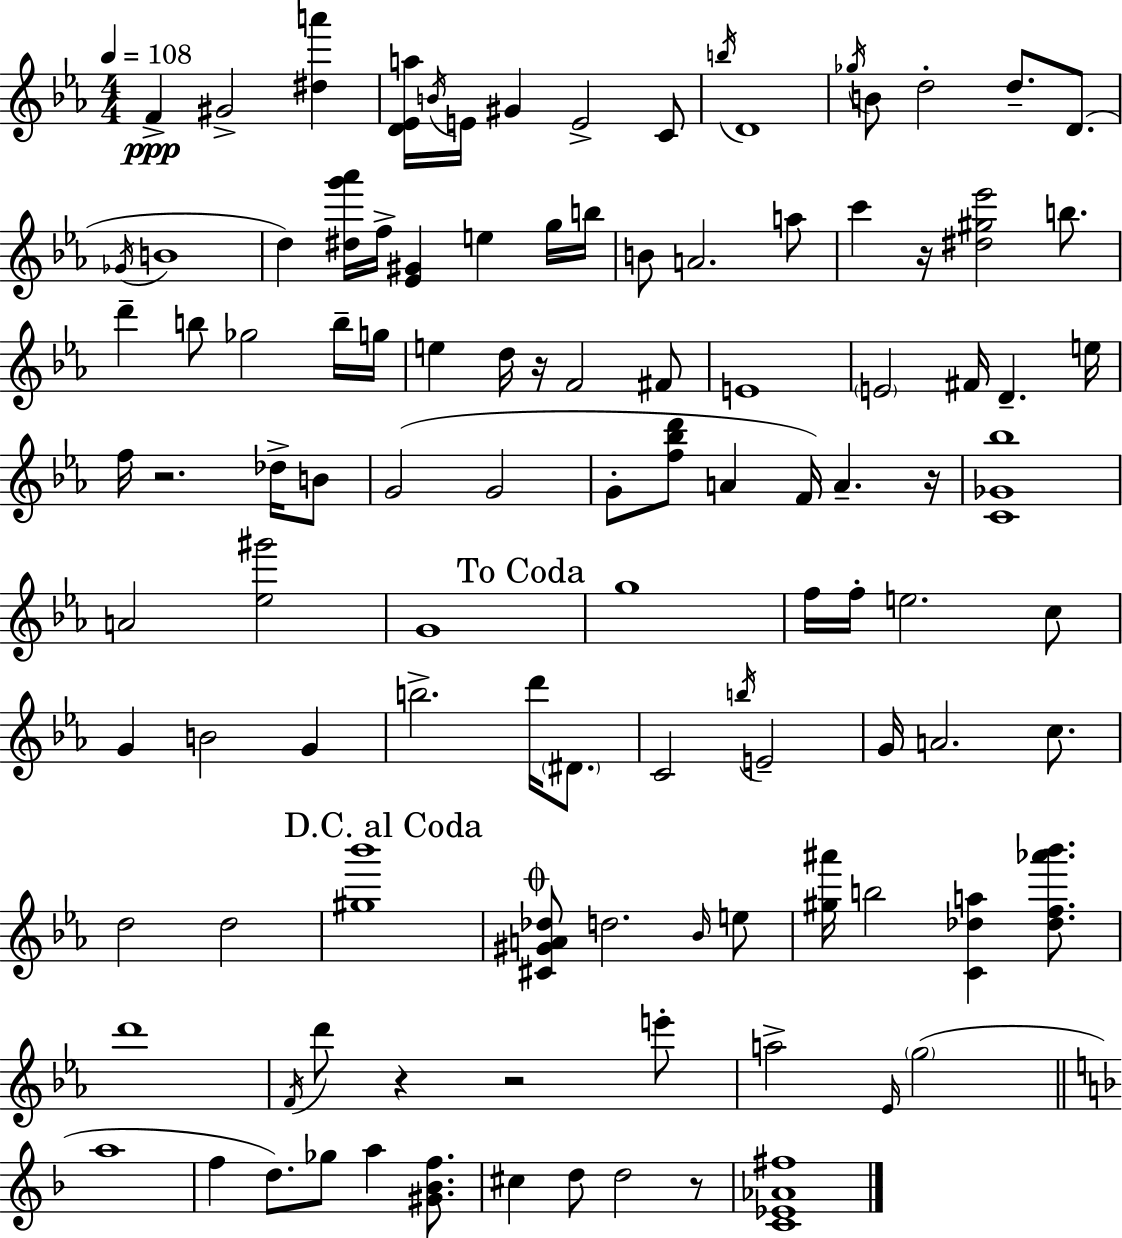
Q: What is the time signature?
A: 4/4